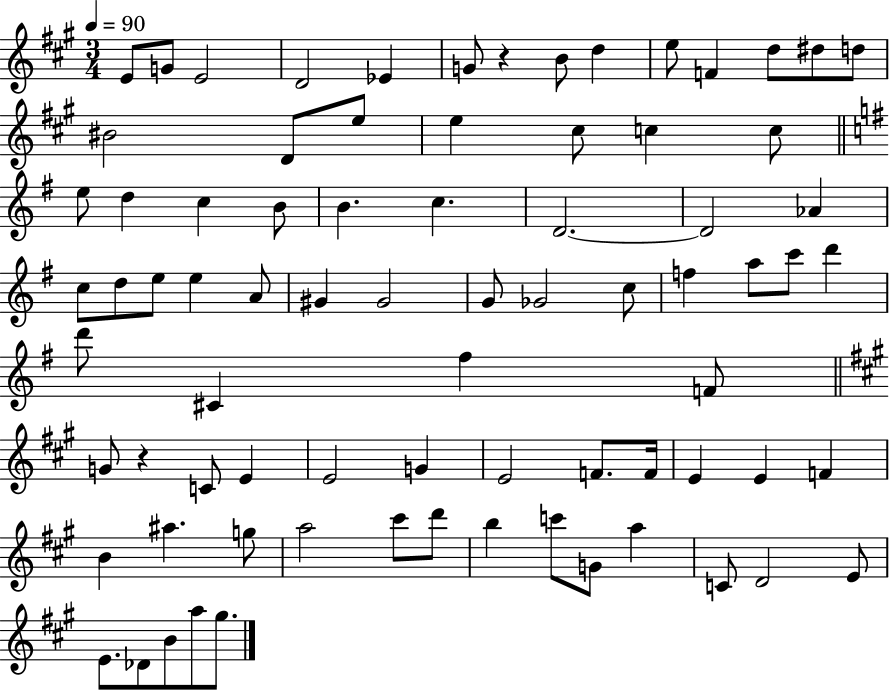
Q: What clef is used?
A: treble